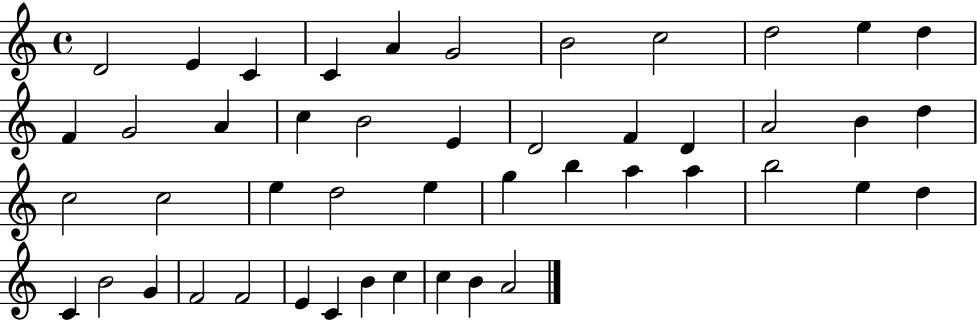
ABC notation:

X:1
T:
M:C
L:1/8
K:C
D4 E2 C2 | C2 A2 G4 | B4 c4 | d4 e2 d2 |
F2 G4 A2 | c2 B4 E2 | D4 F2 D2 | A4 B2 d2 |
c4 c4 | e2 d4 e2 | g2 b2 a2 a2 | b4 e2 d2 |
C2 B4 G2 | F4 F4 | E2 C2 B2 c2 | c2 B2 A4 |]